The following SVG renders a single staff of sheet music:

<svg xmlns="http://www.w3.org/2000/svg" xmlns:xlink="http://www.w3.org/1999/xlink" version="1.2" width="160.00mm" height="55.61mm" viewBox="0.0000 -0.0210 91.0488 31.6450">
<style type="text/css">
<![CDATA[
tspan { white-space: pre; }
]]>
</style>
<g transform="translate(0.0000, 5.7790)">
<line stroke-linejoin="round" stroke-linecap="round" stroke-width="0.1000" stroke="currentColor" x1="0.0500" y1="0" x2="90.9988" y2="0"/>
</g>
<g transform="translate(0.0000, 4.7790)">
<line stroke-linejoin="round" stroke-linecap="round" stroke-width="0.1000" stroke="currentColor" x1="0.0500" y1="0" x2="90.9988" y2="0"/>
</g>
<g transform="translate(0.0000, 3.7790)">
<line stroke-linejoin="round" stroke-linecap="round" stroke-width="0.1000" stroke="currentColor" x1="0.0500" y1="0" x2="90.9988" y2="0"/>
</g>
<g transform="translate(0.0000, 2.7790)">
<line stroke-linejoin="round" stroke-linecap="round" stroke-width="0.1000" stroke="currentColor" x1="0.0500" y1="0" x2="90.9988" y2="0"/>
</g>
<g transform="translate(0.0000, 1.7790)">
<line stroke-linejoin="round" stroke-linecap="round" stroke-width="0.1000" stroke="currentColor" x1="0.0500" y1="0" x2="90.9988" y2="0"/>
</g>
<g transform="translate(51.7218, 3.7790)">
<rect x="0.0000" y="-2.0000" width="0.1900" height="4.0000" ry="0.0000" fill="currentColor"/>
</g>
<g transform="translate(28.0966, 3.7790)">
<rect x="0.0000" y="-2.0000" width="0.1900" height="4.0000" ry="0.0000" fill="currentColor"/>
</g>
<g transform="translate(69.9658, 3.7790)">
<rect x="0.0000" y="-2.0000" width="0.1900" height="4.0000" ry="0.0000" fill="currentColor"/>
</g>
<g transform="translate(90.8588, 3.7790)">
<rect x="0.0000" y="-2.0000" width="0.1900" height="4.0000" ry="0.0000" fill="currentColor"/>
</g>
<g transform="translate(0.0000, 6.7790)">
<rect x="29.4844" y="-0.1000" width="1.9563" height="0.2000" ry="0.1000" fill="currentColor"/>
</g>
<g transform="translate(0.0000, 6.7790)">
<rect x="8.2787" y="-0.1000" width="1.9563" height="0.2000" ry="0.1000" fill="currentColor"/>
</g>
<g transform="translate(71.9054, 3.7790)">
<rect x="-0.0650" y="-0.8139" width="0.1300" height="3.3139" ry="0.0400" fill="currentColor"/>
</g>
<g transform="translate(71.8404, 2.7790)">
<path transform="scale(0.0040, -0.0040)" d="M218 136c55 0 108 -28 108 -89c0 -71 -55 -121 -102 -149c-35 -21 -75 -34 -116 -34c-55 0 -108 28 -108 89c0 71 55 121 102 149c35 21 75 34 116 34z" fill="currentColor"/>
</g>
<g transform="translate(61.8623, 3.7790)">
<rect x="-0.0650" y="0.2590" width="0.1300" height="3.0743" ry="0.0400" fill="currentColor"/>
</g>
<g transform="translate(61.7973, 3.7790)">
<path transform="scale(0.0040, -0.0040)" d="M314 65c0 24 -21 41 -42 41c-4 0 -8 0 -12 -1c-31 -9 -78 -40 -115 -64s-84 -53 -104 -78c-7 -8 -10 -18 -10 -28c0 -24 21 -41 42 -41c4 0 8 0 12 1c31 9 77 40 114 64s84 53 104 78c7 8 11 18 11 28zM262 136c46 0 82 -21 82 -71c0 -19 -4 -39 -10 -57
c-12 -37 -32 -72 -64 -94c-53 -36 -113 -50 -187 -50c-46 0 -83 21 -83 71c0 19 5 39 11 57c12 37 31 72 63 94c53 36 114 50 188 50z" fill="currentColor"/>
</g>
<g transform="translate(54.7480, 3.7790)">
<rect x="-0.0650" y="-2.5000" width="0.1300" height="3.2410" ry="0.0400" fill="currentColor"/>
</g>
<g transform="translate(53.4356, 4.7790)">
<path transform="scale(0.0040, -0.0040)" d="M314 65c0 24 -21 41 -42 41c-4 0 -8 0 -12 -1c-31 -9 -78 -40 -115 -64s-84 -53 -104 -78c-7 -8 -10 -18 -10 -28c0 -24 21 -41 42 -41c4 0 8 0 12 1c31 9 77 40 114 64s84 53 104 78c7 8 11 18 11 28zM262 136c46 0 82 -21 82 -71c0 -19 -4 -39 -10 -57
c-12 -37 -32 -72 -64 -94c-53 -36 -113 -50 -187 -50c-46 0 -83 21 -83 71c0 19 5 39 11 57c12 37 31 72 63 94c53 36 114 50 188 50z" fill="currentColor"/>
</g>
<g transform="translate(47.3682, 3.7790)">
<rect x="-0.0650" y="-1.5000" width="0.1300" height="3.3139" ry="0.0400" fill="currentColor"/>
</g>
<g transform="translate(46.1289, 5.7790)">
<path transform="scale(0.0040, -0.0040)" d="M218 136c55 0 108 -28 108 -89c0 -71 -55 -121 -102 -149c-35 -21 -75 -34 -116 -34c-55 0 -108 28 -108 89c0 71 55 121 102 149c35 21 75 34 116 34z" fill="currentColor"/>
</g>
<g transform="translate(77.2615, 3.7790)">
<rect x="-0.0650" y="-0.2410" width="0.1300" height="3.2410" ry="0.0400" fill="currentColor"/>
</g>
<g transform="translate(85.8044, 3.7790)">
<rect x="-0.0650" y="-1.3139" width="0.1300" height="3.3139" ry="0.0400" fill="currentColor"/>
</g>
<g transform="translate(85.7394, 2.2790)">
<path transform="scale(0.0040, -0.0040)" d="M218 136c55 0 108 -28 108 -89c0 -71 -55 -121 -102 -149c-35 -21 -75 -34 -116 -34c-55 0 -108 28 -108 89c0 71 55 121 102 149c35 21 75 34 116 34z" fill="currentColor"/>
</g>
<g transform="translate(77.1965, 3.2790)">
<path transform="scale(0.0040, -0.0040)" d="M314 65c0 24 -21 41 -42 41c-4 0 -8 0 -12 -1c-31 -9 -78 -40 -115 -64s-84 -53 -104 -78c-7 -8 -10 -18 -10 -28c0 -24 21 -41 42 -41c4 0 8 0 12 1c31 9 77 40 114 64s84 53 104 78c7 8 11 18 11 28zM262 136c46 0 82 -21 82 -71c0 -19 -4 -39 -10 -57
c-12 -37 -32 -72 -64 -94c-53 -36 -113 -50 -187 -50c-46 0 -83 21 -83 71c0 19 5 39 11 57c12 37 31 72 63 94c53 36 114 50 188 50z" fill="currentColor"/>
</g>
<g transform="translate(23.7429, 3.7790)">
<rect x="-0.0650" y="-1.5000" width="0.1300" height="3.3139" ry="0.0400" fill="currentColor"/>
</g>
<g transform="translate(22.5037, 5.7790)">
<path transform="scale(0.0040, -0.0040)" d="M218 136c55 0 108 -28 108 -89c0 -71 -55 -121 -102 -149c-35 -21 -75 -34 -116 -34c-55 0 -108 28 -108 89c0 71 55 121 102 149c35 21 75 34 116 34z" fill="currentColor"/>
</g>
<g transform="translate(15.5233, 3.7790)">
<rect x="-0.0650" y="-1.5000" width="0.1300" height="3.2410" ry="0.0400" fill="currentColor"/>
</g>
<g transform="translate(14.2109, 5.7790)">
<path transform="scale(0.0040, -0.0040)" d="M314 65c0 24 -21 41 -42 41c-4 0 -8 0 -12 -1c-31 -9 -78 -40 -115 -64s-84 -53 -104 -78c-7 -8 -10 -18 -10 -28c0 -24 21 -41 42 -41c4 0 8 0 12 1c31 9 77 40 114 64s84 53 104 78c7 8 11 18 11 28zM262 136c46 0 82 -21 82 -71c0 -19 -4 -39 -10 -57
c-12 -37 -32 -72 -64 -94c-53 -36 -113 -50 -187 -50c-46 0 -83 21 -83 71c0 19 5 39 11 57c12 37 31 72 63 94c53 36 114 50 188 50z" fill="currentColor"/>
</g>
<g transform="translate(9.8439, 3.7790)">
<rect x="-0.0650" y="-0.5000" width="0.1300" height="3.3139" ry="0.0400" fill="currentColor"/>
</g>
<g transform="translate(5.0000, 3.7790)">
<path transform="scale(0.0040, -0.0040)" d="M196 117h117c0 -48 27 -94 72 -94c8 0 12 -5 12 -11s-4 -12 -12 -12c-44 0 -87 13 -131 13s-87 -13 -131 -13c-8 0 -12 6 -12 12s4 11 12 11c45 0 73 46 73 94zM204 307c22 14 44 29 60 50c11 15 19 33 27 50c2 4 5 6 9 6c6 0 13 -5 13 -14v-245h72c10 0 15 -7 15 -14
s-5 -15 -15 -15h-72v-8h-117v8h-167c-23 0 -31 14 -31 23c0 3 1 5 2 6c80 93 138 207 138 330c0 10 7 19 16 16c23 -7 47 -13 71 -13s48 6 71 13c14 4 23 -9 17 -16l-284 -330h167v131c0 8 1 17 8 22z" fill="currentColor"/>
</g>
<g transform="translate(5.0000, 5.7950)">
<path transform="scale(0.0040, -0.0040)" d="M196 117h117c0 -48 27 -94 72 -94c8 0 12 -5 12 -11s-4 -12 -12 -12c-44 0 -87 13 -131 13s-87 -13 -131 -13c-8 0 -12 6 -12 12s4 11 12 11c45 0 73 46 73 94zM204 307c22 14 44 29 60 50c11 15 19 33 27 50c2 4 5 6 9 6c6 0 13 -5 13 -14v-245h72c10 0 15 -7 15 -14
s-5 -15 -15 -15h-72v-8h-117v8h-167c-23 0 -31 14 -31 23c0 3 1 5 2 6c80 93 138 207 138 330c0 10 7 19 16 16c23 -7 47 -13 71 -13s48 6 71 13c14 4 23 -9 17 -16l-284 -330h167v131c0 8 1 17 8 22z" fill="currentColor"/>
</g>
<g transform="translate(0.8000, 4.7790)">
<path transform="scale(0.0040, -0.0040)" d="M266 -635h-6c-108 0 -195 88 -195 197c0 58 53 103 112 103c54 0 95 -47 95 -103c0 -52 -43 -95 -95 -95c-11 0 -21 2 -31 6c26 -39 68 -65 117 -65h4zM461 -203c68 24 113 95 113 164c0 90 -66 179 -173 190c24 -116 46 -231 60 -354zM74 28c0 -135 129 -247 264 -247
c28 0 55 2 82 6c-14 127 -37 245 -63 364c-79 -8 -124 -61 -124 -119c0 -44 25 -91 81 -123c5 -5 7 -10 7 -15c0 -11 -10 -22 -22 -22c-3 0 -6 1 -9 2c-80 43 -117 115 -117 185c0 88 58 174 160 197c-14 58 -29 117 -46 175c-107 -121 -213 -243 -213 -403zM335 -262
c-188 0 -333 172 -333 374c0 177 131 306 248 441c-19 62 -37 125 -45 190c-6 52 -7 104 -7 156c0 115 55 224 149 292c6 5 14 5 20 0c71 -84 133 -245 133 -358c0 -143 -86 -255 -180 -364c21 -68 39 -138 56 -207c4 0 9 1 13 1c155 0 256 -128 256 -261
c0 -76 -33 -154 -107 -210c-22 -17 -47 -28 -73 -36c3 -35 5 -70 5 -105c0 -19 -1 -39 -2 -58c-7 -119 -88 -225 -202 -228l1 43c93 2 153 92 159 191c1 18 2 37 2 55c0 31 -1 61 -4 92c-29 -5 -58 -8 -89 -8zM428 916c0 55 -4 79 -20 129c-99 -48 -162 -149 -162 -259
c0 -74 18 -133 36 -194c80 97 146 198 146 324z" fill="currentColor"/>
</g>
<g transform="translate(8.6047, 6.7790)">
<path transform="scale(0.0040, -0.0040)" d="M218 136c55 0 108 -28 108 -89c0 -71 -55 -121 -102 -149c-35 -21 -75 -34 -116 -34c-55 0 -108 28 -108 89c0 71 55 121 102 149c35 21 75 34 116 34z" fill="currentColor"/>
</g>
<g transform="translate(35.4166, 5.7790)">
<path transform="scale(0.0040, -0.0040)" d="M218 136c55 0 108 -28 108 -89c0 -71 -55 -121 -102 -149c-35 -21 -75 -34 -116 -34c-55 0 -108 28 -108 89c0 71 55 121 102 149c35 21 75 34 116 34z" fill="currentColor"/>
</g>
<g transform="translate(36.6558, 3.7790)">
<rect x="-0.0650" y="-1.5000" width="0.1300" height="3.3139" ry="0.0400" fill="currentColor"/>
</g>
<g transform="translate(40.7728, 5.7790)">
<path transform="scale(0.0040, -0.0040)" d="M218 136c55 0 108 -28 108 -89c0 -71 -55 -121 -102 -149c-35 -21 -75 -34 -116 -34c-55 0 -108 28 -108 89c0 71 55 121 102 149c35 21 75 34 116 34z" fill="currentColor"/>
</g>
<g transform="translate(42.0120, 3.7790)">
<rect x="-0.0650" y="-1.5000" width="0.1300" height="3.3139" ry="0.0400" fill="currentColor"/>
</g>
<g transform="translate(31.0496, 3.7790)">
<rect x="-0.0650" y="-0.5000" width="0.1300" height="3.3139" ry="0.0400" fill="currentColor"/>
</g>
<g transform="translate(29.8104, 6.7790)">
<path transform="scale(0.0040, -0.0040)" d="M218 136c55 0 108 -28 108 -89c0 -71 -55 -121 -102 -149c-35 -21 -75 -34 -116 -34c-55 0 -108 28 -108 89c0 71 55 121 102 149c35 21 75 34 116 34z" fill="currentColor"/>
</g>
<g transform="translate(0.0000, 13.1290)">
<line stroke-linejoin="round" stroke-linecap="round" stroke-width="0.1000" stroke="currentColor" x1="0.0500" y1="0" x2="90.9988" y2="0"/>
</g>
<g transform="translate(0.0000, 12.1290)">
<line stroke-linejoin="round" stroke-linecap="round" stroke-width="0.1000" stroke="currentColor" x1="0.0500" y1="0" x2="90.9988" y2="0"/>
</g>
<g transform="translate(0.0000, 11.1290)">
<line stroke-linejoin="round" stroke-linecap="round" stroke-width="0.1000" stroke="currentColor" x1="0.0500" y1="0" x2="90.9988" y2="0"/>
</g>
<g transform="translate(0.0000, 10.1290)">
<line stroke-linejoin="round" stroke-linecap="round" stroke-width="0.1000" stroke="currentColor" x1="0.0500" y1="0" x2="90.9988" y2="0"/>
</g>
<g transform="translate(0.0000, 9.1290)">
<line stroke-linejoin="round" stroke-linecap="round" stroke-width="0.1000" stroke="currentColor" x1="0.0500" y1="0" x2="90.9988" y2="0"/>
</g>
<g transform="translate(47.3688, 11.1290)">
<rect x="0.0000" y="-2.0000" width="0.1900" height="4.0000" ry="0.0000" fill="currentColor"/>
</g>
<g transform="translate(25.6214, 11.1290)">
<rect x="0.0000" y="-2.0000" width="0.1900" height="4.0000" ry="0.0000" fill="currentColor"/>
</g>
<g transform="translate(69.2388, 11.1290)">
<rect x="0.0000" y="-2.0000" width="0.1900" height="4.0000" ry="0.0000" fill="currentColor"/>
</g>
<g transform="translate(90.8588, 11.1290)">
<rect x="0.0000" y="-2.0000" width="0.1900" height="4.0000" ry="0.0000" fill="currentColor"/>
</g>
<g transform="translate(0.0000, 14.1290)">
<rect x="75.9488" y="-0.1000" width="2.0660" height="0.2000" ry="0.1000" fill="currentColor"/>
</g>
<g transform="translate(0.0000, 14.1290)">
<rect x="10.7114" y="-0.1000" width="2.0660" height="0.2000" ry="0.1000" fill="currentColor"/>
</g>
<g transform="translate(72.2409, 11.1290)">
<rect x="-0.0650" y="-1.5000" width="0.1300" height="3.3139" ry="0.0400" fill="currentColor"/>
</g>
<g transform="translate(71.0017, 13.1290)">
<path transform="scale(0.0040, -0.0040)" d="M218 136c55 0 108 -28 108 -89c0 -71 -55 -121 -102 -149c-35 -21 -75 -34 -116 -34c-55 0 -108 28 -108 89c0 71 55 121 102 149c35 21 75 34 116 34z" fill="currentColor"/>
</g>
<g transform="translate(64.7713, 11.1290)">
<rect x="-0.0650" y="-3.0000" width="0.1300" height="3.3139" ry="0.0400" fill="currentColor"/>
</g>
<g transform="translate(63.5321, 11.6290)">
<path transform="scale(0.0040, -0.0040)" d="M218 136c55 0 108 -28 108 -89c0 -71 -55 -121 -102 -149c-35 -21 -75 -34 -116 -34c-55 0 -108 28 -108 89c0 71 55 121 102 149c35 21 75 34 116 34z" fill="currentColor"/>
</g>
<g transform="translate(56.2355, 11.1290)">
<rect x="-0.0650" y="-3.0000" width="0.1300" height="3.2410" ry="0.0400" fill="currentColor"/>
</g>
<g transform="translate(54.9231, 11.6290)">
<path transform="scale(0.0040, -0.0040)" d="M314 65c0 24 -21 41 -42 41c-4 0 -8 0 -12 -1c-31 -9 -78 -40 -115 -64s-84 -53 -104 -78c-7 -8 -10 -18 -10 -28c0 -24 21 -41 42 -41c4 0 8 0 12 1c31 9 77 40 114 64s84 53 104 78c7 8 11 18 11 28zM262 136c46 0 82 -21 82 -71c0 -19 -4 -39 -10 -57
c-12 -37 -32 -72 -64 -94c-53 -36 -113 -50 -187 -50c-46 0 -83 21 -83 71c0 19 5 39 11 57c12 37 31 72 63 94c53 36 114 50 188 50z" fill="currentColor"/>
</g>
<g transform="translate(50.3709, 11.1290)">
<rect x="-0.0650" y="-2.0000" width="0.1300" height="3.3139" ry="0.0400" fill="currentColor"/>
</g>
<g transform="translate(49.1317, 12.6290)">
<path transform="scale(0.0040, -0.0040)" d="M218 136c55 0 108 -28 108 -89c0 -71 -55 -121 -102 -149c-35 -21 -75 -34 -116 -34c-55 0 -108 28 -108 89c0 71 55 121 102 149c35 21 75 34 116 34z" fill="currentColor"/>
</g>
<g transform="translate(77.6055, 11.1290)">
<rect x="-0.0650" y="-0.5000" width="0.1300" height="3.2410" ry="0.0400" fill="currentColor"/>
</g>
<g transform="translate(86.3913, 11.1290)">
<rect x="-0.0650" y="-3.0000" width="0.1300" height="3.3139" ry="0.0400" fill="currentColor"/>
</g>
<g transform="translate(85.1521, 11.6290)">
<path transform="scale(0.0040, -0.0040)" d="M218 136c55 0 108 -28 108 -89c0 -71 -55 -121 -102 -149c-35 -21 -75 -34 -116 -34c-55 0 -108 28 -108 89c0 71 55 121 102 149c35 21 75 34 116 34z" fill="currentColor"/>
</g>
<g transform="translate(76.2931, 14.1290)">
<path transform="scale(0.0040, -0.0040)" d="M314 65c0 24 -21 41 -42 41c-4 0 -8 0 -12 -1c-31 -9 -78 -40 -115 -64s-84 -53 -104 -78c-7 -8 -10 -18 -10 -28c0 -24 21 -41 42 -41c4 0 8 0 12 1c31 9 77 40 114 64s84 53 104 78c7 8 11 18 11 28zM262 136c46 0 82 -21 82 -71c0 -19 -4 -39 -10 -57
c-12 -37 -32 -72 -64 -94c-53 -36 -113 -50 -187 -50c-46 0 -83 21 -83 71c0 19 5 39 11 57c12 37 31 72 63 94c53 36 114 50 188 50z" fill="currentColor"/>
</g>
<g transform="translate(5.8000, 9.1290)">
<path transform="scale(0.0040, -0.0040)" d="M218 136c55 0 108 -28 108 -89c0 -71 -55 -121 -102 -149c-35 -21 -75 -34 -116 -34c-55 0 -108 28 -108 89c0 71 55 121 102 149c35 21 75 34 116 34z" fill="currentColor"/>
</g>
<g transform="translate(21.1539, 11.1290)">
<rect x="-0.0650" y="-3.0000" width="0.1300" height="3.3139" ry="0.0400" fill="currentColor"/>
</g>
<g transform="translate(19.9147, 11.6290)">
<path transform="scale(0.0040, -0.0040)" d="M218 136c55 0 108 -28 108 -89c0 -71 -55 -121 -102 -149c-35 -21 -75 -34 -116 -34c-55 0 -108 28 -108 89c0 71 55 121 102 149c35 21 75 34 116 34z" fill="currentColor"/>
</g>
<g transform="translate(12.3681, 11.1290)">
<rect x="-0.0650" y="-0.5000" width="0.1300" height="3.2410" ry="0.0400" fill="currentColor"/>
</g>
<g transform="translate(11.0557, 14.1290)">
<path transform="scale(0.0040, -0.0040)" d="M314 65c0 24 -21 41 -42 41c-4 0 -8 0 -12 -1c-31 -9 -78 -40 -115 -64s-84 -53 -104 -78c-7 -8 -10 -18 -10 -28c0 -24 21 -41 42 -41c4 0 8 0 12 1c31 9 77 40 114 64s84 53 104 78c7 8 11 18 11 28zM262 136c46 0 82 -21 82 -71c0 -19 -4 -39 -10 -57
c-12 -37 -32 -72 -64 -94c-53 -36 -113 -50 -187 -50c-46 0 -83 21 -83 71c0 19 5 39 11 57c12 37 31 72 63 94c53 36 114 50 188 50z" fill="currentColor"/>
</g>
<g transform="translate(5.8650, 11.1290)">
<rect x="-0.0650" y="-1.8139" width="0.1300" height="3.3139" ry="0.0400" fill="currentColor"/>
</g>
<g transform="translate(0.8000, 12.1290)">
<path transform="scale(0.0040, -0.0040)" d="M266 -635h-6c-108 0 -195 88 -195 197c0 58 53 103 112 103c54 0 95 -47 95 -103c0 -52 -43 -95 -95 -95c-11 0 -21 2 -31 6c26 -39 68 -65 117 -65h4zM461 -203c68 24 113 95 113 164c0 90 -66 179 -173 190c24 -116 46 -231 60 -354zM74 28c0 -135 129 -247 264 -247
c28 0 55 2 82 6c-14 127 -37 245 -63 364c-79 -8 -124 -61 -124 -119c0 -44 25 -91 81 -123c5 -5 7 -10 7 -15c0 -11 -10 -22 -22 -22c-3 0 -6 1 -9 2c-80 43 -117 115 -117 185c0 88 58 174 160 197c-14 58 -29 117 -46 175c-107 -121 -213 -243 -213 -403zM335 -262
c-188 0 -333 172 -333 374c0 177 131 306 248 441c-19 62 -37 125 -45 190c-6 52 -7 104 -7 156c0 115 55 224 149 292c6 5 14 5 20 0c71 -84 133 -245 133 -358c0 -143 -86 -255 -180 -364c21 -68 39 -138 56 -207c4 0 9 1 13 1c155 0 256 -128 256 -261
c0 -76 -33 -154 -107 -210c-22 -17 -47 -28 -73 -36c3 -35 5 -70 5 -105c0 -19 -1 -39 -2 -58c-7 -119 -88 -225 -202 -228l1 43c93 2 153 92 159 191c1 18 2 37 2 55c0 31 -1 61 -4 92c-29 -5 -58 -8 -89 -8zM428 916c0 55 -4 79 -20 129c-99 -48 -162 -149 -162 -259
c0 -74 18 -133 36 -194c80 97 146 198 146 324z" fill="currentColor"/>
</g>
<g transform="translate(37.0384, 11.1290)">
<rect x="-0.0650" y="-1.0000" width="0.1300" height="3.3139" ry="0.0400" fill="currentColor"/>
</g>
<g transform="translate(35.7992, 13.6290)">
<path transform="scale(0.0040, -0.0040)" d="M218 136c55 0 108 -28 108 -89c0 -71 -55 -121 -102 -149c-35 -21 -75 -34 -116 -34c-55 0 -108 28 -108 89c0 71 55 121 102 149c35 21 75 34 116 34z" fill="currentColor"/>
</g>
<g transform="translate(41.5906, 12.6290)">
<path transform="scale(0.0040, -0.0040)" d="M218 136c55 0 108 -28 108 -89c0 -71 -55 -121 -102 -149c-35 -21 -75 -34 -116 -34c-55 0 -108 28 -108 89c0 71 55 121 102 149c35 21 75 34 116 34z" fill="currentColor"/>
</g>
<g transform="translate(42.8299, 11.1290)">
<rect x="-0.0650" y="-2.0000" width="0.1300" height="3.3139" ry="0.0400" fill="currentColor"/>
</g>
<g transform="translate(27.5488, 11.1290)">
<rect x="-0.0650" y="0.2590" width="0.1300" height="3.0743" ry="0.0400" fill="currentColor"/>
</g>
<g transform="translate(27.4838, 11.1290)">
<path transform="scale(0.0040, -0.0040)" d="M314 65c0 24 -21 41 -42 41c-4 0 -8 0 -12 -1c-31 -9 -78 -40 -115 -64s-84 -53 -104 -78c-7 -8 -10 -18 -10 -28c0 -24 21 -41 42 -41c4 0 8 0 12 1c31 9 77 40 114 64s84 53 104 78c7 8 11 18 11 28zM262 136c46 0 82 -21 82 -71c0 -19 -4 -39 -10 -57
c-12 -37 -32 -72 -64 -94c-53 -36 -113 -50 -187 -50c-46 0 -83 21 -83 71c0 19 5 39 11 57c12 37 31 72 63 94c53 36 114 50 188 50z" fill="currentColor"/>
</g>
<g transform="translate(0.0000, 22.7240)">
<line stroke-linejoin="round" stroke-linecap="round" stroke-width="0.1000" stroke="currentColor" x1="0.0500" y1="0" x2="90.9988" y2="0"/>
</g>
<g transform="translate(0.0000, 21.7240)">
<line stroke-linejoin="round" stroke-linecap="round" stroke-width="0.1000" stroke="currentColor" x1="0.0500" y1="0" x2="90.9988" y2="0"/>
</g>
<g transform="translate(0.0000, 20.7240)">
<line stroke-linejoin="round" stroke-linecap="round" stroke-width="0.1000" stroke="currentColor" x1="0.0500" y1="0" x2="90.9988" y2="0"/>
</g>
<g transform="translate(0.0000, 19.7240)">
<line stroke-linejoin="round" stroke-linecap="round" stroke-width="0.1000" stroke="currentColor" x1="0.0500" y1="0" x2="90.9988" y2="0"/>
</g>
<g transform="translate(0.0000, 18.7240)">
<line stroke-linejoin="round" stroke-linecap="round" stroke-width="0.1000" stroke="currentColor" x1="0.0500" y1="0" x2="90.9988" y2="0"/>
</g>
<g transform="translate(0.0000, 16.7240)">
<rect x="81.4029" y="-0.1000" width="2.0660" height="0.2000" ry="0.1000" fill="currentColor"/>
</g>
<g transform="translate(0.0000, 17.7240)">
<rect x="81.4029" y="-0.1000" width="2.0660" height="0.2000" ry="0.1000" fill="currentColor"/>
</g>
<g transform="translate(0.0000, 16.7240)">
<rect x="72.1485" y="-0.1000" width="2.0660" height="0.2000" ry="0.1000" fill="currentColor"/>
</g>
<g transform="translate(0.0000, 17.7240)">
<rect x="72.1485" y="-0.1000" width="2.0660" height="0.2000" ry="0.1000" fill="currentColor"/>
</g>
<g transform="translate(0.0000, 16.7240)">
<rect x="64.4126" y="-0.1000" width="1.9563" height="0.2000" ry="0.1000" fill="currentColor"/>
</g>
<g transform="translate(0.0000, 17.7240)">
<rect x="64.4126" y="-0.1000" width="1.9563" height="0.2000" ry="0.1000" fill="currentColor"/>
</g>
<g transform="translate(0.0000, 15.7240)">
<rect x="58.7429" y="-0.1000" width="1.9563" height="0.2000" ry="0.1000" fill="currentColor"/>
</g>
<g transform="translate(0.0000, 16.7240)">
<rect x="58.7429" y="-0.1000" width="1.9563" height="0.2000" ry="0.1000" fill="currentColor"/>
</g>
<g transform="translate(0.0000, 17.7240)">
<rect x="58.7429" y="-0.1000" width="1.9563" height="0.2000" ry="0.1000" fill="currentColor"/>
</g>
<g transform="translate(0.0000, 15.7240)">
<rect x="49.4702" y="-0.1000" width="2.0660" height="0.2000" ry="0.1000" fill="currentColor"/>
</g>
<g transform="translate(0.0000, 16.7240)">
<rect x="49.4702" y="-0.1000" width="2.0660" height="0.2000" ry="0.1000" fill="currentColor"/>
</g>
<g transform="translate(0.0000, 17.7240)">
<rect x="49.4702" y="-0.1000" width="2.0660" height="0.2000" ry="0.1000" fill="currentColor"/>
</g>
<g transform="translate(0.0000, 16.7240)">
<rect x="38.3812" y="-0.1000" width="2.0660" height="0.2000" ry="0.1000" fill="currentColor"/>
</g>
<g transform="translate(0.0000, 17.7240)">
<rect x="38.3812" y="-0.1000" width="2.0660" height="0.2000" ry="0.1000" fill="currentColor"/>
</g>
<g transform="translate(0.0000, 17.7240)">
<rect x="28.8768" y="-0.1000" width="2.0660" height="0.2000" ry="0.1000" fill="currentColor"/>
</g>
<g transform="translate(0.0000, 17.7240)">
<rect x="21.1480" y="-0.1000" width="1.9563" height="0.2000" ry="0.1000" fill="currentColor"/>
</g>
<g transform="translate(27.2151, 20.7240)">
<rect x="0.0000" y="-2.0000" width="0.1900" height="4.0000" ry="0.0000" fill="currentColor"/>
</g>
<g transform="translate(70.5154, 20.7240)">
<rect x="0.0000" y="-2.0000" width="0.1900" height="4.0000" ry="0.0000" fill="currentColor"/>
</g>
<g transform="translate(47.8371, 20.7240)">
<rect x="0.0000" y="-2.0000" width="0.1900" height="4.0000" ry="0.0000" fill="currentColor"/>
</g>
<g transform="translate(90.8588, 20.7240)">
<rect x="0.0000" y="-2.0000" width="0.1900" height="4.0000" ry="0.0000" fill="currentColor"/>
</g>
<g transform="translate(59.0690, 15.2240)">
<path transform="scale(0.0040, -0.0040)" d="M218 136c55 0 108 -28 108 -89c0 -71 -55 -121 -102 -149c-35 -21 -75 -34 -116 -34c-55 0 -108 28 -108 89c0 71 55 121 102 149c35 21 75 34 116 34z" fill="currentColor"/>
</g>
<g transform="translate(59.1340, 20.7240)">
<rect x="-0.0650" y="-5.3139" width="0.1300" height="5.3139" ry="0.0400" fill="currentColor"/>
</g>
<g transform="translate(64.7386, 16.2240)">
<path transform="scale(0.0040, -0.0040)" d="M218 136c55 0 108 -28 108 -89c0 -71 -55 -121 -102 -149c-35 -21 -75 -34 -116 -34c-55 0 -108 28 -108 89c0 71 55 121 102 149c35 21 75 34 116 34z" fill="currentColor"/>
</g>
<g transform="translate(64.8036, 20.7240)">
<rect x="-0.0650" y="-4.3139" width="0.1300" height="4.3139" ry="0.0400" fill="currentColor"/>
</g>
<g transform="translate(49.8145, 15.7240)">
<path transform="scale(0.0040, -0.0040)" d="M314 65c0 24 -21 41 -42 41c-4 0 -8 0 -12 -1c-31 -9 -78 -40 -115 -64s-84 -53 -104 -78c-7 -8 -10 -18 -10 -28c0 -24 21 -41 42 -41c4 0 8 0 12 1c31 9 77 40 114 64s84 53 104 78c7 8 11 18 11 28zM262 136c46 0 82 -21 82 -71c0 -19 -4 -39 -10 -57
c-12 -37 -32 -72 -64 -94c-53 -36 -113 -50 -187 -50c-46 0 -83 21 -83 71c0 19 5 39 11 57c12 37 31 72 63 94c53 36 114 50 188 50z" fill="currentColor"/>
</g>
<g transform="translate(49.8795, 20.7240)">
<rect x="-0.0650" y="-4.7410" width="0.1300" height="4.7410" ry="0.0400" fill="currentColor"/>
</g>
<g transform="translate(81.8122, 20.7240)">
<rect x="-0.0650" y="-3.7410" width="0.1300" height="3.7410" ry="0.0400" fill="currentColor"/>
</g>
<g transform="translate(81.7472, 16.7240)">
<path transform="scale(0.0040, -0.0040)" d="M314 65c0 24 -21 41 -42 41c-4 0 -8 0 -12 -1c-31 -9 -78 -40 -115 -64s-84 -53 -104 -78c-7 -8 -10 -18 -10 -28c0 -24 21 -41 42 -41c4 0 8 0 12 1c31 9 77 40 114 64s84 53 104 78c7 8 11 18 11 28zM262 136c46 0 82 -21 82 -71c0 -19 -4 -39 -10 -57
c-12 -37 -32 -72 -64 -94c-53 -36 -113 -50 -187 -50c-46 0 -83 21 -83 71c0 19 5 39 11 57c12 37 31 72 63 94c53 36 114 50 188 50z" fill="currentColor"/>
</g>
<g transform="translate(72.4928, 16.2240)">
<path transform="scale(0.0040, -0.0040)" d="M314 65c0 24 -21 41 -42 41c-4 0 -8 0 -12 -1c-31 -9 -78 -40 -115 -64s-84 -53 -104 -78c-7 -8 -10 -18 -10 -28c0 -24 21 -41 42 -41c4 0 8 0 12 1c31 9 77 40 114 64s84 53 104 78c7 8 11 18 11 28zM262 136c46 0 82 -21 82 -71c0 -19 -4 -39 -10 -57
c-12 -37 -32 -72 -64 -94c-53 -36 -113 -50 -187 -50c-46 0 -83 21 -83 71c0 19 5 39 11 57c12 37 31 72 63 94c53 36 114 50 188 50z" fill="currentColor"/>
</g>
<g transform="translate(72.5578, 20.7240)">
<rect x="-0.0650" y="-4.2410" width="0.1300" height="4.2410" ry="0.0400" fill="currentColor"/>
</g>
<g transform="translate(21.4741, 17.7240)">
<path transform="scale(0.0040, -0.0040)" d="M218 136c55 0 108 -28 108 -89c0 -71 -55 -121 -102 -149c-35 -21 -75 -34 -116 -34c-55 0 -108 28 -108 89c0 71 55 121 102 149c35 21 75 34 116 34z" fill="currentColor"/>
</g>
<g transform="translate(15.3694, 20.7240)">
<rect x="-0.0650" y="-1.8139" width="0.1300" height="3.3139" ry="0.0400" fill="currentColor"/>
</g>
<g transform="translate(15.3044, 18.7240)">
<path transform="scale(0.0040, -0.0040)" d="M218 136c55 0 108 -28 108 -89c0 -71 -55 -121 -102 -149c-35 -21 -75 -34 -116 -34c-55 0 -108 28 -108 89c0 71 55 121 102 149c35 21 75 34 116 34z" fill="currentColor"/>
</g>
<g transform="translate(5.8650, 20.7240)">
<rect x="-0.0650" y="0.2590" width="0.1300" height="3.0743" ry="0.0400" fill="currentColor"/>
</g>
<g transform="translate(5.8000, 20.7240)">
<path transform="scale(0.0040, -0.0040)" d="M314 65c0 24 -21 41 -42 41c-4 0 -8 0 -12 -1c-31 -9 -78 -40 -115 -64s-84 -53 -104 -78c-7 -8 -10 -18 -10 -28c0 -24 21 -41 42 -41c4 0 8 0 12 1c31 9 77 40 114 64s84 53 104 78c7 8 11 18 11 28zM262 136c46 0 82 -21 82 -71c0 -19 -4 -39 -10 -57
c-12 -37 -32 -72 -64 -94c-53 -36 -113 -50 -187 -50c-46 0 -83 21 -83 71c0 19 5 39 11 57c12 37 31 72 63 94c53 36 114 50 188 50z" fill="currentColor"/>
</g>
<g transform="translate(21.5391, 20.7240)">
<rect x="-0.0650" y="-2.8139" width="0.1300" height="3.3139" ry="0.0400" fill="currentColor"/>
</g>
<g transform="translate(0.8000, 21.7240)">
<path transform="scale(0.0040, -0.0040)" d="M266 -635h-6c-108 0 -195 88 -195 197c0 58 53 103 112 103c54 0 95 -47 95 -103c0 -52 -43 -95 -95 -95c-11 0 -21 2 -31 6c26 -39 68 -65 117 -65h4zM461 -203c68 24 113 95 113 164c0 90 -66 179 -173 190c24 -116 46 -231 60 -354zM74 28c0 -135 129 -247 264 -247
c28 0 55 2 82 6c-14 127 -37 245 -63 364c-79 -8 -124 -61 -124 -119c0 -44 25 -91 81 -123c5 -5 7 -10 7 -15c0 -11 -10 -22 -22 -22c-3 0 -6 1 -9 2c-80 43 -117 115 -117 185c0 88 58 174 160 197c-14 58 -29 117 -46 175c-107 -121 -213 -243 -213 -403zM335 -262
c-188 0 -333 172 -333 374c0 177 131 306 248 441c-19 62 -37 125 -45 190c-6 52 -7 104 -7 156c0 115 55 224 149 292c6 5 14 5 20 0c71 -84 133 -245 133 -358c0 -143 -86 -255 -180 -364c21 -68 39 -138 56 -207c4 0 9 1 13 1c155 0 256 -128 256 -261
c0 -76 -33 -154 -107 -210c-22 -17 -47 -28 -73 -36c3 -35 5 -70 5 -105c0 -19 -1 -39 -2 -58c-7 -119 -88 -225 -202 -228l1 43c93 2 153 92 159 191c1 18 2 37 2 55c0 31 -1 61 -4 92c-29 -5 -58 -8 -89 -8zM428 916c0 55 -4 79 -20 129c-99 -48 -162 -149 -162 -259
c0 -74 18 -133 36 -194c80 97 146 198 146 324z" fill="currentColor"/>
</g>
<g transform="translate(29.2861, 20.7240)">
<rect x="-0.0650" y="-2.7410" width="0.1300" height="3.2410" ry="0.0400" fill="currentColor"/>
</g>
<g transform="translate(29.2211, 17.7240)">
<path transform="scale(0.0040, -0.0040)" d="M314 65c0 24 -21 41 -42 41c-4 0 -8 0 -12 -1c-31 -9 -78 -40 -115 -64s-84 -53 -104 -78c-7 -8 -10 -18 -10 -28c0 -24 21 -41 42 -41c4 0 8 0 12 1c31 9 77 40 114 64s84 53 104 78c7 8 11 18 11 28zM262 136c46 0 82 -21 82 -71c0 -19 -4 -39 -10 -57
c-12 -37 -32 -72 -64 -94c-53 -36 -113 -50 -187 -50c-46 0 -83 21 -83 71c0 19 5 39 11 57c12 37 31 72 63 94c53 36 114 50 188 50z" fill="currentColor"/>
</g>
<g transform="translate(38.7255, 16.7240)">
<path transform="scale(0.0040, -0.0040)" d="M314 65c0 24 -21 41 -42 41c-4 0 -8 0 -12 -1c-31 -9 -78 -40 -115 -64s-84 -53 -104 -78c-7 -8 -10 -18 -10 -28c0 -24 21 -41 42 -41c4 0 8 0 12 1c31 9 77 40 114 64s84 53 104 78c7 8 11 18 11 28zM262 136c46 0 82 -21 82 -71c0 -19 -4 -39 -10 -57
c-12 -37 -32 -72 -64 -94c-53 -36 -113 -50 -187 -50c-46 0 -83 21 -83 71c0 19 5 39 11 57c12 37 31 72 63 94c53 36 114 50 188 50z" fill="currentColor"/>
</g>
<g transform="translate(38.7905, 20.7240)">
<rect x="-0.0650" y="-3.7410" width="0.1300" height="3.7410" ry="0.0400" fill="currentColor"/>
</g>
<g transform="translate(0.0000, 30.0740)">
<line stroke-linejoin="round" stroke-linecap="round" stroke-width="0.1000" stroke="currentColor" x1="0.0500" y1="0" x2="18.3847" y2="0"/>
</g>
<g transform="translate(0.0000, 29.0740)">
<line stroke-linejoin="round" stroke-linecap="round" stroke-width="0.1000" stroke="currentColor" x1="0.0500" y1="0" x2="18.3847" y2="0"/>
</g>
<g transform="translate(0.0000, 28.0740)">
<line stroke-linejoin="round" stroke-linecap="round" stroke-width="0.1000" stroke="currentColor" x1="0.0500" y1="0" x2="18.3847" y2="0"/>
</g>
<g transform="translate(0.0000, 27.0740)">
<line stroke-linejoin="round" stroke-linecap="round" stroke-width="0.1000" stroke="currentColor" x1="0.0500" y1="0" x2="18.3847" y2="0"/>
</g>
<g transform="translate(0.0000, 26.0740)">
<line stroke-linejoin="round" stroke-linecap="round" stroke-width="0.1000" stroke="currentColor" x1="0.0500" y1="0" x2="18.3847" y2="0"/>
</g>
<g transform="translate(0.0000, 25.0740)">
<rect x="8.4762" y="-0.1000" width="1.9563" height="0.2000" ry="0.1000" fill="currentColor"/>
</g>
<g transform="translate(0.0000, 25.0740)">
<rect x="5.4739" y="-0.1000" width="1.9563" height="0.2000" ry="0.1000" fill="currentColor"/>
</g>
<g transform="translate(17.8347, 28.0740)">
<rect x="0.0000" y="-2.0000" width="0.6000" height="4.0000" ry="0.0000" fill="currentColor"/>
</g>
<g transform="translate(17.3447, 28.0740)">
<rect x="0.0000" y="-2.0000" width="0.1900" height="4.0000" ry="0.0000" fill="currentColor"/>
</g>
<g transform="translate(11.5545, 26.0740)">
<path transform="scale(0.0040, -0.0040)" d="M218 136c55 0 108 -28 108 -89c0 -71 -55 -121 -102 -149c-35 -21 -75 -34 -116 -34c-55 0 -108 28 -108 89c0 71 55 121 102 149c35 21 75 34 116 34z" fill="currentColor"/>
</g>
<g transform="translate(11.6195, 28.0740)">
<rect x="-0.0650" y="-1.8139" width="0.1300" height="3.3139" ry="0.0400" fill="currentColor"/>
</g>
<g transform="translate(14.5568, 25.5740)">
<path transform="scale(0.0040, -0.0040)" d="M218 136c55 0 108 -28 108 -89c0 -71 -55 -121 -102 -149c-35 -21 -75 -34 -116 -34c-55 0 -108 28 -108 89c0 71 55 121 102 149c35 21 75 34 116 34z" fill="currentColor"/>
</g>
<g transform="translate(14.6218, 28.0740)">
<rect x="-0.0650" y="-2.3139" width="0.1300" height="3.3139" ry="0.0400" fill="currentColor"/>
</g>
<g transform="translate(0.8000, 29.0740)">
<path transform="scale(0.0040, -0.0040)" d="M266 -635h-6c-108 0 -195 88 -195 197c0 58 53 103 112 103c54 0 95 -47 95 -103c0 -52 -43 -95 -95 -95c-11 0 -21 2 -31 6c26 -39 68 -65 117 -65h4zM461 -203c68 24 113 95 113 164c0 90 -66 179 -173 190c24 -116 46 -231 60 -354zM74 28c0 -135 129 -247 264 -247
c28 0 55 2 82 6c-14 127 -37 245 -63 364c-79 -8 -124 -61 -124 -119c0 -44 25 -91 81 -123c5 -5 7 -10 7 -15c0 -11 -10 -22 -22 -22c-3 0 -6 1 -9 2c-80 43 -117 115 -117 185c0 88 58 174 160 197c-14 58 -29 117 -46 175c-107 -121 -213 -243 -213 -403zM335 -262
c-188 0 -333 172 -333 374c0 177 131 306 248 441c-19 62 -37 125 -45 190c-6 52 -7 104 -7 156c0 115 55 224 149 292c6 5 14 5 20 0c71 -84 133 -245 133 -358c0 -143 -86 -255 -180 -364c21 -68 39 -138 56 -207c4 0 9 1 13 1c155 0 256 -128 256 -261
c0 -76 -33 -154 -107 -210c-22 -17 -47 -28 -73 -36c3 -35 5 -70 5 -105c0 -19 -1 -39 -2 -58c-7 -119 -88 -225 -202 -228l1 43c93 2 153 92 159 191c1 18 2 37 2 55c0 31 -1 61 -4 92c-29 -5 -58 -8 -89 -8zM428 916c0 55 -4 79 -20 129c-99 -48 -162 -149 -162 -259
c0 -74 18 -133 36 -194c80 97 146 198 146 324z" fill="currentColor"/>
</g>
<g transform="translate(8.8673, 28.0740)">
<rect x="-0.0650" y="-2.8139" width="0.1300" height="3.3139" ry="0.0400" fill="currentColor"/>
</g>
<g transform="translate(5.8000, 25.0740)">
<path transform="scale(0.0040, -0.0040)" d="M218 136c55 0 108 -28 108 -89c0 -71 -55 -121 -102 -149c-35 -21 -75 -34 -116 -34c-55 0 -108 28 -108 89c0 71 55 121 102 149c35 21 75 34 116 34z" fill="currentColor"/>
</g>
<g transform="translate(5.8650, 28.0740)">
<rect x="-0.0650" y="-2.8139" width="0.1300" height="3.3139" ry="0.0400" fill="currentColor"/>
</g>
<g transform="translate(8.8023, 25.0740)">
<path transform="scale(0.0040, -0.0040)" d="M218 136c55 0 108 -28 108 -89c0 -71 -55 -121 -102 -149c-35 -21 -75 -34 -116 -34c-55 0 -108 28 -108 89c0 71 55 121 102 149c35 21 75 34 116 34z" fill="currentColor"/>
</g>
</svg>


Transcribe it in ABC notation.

X:1
T:
M:4/4
L:1/8
K:C
C2 E4 E2 | C2 E2 E2 E2 | G4 B4 | d2 c4 e2 |
f2 C4 A2 | B4 D2 F2 | F2 A4 A2 | E2 C4 A2 |
B4 f2 a2 | a4 c'4 | e'4 f'2 d'2 | d'4 c'4 |
a2 a2 f2 g2 |]